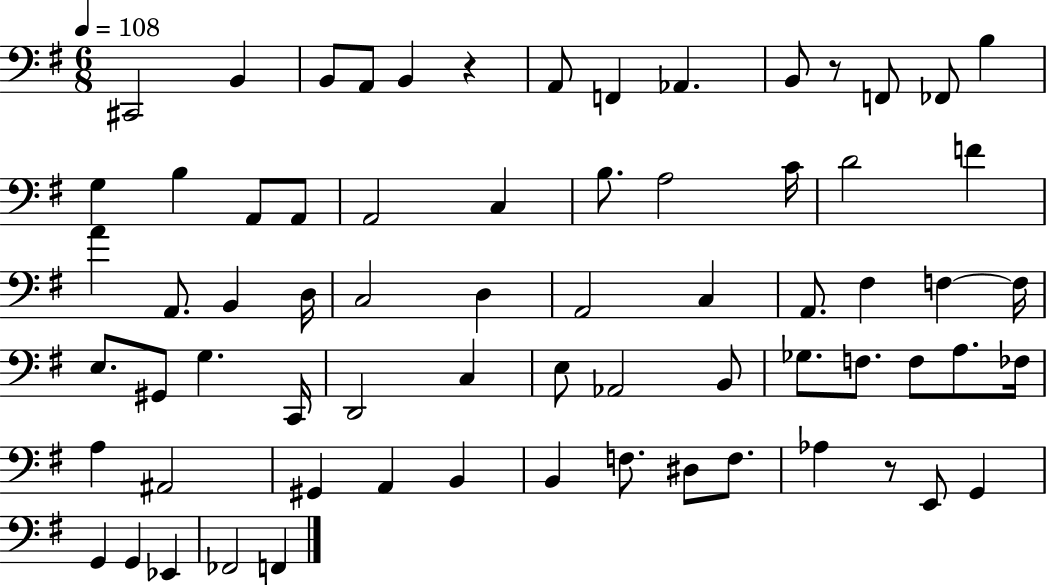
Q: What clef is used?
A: bass